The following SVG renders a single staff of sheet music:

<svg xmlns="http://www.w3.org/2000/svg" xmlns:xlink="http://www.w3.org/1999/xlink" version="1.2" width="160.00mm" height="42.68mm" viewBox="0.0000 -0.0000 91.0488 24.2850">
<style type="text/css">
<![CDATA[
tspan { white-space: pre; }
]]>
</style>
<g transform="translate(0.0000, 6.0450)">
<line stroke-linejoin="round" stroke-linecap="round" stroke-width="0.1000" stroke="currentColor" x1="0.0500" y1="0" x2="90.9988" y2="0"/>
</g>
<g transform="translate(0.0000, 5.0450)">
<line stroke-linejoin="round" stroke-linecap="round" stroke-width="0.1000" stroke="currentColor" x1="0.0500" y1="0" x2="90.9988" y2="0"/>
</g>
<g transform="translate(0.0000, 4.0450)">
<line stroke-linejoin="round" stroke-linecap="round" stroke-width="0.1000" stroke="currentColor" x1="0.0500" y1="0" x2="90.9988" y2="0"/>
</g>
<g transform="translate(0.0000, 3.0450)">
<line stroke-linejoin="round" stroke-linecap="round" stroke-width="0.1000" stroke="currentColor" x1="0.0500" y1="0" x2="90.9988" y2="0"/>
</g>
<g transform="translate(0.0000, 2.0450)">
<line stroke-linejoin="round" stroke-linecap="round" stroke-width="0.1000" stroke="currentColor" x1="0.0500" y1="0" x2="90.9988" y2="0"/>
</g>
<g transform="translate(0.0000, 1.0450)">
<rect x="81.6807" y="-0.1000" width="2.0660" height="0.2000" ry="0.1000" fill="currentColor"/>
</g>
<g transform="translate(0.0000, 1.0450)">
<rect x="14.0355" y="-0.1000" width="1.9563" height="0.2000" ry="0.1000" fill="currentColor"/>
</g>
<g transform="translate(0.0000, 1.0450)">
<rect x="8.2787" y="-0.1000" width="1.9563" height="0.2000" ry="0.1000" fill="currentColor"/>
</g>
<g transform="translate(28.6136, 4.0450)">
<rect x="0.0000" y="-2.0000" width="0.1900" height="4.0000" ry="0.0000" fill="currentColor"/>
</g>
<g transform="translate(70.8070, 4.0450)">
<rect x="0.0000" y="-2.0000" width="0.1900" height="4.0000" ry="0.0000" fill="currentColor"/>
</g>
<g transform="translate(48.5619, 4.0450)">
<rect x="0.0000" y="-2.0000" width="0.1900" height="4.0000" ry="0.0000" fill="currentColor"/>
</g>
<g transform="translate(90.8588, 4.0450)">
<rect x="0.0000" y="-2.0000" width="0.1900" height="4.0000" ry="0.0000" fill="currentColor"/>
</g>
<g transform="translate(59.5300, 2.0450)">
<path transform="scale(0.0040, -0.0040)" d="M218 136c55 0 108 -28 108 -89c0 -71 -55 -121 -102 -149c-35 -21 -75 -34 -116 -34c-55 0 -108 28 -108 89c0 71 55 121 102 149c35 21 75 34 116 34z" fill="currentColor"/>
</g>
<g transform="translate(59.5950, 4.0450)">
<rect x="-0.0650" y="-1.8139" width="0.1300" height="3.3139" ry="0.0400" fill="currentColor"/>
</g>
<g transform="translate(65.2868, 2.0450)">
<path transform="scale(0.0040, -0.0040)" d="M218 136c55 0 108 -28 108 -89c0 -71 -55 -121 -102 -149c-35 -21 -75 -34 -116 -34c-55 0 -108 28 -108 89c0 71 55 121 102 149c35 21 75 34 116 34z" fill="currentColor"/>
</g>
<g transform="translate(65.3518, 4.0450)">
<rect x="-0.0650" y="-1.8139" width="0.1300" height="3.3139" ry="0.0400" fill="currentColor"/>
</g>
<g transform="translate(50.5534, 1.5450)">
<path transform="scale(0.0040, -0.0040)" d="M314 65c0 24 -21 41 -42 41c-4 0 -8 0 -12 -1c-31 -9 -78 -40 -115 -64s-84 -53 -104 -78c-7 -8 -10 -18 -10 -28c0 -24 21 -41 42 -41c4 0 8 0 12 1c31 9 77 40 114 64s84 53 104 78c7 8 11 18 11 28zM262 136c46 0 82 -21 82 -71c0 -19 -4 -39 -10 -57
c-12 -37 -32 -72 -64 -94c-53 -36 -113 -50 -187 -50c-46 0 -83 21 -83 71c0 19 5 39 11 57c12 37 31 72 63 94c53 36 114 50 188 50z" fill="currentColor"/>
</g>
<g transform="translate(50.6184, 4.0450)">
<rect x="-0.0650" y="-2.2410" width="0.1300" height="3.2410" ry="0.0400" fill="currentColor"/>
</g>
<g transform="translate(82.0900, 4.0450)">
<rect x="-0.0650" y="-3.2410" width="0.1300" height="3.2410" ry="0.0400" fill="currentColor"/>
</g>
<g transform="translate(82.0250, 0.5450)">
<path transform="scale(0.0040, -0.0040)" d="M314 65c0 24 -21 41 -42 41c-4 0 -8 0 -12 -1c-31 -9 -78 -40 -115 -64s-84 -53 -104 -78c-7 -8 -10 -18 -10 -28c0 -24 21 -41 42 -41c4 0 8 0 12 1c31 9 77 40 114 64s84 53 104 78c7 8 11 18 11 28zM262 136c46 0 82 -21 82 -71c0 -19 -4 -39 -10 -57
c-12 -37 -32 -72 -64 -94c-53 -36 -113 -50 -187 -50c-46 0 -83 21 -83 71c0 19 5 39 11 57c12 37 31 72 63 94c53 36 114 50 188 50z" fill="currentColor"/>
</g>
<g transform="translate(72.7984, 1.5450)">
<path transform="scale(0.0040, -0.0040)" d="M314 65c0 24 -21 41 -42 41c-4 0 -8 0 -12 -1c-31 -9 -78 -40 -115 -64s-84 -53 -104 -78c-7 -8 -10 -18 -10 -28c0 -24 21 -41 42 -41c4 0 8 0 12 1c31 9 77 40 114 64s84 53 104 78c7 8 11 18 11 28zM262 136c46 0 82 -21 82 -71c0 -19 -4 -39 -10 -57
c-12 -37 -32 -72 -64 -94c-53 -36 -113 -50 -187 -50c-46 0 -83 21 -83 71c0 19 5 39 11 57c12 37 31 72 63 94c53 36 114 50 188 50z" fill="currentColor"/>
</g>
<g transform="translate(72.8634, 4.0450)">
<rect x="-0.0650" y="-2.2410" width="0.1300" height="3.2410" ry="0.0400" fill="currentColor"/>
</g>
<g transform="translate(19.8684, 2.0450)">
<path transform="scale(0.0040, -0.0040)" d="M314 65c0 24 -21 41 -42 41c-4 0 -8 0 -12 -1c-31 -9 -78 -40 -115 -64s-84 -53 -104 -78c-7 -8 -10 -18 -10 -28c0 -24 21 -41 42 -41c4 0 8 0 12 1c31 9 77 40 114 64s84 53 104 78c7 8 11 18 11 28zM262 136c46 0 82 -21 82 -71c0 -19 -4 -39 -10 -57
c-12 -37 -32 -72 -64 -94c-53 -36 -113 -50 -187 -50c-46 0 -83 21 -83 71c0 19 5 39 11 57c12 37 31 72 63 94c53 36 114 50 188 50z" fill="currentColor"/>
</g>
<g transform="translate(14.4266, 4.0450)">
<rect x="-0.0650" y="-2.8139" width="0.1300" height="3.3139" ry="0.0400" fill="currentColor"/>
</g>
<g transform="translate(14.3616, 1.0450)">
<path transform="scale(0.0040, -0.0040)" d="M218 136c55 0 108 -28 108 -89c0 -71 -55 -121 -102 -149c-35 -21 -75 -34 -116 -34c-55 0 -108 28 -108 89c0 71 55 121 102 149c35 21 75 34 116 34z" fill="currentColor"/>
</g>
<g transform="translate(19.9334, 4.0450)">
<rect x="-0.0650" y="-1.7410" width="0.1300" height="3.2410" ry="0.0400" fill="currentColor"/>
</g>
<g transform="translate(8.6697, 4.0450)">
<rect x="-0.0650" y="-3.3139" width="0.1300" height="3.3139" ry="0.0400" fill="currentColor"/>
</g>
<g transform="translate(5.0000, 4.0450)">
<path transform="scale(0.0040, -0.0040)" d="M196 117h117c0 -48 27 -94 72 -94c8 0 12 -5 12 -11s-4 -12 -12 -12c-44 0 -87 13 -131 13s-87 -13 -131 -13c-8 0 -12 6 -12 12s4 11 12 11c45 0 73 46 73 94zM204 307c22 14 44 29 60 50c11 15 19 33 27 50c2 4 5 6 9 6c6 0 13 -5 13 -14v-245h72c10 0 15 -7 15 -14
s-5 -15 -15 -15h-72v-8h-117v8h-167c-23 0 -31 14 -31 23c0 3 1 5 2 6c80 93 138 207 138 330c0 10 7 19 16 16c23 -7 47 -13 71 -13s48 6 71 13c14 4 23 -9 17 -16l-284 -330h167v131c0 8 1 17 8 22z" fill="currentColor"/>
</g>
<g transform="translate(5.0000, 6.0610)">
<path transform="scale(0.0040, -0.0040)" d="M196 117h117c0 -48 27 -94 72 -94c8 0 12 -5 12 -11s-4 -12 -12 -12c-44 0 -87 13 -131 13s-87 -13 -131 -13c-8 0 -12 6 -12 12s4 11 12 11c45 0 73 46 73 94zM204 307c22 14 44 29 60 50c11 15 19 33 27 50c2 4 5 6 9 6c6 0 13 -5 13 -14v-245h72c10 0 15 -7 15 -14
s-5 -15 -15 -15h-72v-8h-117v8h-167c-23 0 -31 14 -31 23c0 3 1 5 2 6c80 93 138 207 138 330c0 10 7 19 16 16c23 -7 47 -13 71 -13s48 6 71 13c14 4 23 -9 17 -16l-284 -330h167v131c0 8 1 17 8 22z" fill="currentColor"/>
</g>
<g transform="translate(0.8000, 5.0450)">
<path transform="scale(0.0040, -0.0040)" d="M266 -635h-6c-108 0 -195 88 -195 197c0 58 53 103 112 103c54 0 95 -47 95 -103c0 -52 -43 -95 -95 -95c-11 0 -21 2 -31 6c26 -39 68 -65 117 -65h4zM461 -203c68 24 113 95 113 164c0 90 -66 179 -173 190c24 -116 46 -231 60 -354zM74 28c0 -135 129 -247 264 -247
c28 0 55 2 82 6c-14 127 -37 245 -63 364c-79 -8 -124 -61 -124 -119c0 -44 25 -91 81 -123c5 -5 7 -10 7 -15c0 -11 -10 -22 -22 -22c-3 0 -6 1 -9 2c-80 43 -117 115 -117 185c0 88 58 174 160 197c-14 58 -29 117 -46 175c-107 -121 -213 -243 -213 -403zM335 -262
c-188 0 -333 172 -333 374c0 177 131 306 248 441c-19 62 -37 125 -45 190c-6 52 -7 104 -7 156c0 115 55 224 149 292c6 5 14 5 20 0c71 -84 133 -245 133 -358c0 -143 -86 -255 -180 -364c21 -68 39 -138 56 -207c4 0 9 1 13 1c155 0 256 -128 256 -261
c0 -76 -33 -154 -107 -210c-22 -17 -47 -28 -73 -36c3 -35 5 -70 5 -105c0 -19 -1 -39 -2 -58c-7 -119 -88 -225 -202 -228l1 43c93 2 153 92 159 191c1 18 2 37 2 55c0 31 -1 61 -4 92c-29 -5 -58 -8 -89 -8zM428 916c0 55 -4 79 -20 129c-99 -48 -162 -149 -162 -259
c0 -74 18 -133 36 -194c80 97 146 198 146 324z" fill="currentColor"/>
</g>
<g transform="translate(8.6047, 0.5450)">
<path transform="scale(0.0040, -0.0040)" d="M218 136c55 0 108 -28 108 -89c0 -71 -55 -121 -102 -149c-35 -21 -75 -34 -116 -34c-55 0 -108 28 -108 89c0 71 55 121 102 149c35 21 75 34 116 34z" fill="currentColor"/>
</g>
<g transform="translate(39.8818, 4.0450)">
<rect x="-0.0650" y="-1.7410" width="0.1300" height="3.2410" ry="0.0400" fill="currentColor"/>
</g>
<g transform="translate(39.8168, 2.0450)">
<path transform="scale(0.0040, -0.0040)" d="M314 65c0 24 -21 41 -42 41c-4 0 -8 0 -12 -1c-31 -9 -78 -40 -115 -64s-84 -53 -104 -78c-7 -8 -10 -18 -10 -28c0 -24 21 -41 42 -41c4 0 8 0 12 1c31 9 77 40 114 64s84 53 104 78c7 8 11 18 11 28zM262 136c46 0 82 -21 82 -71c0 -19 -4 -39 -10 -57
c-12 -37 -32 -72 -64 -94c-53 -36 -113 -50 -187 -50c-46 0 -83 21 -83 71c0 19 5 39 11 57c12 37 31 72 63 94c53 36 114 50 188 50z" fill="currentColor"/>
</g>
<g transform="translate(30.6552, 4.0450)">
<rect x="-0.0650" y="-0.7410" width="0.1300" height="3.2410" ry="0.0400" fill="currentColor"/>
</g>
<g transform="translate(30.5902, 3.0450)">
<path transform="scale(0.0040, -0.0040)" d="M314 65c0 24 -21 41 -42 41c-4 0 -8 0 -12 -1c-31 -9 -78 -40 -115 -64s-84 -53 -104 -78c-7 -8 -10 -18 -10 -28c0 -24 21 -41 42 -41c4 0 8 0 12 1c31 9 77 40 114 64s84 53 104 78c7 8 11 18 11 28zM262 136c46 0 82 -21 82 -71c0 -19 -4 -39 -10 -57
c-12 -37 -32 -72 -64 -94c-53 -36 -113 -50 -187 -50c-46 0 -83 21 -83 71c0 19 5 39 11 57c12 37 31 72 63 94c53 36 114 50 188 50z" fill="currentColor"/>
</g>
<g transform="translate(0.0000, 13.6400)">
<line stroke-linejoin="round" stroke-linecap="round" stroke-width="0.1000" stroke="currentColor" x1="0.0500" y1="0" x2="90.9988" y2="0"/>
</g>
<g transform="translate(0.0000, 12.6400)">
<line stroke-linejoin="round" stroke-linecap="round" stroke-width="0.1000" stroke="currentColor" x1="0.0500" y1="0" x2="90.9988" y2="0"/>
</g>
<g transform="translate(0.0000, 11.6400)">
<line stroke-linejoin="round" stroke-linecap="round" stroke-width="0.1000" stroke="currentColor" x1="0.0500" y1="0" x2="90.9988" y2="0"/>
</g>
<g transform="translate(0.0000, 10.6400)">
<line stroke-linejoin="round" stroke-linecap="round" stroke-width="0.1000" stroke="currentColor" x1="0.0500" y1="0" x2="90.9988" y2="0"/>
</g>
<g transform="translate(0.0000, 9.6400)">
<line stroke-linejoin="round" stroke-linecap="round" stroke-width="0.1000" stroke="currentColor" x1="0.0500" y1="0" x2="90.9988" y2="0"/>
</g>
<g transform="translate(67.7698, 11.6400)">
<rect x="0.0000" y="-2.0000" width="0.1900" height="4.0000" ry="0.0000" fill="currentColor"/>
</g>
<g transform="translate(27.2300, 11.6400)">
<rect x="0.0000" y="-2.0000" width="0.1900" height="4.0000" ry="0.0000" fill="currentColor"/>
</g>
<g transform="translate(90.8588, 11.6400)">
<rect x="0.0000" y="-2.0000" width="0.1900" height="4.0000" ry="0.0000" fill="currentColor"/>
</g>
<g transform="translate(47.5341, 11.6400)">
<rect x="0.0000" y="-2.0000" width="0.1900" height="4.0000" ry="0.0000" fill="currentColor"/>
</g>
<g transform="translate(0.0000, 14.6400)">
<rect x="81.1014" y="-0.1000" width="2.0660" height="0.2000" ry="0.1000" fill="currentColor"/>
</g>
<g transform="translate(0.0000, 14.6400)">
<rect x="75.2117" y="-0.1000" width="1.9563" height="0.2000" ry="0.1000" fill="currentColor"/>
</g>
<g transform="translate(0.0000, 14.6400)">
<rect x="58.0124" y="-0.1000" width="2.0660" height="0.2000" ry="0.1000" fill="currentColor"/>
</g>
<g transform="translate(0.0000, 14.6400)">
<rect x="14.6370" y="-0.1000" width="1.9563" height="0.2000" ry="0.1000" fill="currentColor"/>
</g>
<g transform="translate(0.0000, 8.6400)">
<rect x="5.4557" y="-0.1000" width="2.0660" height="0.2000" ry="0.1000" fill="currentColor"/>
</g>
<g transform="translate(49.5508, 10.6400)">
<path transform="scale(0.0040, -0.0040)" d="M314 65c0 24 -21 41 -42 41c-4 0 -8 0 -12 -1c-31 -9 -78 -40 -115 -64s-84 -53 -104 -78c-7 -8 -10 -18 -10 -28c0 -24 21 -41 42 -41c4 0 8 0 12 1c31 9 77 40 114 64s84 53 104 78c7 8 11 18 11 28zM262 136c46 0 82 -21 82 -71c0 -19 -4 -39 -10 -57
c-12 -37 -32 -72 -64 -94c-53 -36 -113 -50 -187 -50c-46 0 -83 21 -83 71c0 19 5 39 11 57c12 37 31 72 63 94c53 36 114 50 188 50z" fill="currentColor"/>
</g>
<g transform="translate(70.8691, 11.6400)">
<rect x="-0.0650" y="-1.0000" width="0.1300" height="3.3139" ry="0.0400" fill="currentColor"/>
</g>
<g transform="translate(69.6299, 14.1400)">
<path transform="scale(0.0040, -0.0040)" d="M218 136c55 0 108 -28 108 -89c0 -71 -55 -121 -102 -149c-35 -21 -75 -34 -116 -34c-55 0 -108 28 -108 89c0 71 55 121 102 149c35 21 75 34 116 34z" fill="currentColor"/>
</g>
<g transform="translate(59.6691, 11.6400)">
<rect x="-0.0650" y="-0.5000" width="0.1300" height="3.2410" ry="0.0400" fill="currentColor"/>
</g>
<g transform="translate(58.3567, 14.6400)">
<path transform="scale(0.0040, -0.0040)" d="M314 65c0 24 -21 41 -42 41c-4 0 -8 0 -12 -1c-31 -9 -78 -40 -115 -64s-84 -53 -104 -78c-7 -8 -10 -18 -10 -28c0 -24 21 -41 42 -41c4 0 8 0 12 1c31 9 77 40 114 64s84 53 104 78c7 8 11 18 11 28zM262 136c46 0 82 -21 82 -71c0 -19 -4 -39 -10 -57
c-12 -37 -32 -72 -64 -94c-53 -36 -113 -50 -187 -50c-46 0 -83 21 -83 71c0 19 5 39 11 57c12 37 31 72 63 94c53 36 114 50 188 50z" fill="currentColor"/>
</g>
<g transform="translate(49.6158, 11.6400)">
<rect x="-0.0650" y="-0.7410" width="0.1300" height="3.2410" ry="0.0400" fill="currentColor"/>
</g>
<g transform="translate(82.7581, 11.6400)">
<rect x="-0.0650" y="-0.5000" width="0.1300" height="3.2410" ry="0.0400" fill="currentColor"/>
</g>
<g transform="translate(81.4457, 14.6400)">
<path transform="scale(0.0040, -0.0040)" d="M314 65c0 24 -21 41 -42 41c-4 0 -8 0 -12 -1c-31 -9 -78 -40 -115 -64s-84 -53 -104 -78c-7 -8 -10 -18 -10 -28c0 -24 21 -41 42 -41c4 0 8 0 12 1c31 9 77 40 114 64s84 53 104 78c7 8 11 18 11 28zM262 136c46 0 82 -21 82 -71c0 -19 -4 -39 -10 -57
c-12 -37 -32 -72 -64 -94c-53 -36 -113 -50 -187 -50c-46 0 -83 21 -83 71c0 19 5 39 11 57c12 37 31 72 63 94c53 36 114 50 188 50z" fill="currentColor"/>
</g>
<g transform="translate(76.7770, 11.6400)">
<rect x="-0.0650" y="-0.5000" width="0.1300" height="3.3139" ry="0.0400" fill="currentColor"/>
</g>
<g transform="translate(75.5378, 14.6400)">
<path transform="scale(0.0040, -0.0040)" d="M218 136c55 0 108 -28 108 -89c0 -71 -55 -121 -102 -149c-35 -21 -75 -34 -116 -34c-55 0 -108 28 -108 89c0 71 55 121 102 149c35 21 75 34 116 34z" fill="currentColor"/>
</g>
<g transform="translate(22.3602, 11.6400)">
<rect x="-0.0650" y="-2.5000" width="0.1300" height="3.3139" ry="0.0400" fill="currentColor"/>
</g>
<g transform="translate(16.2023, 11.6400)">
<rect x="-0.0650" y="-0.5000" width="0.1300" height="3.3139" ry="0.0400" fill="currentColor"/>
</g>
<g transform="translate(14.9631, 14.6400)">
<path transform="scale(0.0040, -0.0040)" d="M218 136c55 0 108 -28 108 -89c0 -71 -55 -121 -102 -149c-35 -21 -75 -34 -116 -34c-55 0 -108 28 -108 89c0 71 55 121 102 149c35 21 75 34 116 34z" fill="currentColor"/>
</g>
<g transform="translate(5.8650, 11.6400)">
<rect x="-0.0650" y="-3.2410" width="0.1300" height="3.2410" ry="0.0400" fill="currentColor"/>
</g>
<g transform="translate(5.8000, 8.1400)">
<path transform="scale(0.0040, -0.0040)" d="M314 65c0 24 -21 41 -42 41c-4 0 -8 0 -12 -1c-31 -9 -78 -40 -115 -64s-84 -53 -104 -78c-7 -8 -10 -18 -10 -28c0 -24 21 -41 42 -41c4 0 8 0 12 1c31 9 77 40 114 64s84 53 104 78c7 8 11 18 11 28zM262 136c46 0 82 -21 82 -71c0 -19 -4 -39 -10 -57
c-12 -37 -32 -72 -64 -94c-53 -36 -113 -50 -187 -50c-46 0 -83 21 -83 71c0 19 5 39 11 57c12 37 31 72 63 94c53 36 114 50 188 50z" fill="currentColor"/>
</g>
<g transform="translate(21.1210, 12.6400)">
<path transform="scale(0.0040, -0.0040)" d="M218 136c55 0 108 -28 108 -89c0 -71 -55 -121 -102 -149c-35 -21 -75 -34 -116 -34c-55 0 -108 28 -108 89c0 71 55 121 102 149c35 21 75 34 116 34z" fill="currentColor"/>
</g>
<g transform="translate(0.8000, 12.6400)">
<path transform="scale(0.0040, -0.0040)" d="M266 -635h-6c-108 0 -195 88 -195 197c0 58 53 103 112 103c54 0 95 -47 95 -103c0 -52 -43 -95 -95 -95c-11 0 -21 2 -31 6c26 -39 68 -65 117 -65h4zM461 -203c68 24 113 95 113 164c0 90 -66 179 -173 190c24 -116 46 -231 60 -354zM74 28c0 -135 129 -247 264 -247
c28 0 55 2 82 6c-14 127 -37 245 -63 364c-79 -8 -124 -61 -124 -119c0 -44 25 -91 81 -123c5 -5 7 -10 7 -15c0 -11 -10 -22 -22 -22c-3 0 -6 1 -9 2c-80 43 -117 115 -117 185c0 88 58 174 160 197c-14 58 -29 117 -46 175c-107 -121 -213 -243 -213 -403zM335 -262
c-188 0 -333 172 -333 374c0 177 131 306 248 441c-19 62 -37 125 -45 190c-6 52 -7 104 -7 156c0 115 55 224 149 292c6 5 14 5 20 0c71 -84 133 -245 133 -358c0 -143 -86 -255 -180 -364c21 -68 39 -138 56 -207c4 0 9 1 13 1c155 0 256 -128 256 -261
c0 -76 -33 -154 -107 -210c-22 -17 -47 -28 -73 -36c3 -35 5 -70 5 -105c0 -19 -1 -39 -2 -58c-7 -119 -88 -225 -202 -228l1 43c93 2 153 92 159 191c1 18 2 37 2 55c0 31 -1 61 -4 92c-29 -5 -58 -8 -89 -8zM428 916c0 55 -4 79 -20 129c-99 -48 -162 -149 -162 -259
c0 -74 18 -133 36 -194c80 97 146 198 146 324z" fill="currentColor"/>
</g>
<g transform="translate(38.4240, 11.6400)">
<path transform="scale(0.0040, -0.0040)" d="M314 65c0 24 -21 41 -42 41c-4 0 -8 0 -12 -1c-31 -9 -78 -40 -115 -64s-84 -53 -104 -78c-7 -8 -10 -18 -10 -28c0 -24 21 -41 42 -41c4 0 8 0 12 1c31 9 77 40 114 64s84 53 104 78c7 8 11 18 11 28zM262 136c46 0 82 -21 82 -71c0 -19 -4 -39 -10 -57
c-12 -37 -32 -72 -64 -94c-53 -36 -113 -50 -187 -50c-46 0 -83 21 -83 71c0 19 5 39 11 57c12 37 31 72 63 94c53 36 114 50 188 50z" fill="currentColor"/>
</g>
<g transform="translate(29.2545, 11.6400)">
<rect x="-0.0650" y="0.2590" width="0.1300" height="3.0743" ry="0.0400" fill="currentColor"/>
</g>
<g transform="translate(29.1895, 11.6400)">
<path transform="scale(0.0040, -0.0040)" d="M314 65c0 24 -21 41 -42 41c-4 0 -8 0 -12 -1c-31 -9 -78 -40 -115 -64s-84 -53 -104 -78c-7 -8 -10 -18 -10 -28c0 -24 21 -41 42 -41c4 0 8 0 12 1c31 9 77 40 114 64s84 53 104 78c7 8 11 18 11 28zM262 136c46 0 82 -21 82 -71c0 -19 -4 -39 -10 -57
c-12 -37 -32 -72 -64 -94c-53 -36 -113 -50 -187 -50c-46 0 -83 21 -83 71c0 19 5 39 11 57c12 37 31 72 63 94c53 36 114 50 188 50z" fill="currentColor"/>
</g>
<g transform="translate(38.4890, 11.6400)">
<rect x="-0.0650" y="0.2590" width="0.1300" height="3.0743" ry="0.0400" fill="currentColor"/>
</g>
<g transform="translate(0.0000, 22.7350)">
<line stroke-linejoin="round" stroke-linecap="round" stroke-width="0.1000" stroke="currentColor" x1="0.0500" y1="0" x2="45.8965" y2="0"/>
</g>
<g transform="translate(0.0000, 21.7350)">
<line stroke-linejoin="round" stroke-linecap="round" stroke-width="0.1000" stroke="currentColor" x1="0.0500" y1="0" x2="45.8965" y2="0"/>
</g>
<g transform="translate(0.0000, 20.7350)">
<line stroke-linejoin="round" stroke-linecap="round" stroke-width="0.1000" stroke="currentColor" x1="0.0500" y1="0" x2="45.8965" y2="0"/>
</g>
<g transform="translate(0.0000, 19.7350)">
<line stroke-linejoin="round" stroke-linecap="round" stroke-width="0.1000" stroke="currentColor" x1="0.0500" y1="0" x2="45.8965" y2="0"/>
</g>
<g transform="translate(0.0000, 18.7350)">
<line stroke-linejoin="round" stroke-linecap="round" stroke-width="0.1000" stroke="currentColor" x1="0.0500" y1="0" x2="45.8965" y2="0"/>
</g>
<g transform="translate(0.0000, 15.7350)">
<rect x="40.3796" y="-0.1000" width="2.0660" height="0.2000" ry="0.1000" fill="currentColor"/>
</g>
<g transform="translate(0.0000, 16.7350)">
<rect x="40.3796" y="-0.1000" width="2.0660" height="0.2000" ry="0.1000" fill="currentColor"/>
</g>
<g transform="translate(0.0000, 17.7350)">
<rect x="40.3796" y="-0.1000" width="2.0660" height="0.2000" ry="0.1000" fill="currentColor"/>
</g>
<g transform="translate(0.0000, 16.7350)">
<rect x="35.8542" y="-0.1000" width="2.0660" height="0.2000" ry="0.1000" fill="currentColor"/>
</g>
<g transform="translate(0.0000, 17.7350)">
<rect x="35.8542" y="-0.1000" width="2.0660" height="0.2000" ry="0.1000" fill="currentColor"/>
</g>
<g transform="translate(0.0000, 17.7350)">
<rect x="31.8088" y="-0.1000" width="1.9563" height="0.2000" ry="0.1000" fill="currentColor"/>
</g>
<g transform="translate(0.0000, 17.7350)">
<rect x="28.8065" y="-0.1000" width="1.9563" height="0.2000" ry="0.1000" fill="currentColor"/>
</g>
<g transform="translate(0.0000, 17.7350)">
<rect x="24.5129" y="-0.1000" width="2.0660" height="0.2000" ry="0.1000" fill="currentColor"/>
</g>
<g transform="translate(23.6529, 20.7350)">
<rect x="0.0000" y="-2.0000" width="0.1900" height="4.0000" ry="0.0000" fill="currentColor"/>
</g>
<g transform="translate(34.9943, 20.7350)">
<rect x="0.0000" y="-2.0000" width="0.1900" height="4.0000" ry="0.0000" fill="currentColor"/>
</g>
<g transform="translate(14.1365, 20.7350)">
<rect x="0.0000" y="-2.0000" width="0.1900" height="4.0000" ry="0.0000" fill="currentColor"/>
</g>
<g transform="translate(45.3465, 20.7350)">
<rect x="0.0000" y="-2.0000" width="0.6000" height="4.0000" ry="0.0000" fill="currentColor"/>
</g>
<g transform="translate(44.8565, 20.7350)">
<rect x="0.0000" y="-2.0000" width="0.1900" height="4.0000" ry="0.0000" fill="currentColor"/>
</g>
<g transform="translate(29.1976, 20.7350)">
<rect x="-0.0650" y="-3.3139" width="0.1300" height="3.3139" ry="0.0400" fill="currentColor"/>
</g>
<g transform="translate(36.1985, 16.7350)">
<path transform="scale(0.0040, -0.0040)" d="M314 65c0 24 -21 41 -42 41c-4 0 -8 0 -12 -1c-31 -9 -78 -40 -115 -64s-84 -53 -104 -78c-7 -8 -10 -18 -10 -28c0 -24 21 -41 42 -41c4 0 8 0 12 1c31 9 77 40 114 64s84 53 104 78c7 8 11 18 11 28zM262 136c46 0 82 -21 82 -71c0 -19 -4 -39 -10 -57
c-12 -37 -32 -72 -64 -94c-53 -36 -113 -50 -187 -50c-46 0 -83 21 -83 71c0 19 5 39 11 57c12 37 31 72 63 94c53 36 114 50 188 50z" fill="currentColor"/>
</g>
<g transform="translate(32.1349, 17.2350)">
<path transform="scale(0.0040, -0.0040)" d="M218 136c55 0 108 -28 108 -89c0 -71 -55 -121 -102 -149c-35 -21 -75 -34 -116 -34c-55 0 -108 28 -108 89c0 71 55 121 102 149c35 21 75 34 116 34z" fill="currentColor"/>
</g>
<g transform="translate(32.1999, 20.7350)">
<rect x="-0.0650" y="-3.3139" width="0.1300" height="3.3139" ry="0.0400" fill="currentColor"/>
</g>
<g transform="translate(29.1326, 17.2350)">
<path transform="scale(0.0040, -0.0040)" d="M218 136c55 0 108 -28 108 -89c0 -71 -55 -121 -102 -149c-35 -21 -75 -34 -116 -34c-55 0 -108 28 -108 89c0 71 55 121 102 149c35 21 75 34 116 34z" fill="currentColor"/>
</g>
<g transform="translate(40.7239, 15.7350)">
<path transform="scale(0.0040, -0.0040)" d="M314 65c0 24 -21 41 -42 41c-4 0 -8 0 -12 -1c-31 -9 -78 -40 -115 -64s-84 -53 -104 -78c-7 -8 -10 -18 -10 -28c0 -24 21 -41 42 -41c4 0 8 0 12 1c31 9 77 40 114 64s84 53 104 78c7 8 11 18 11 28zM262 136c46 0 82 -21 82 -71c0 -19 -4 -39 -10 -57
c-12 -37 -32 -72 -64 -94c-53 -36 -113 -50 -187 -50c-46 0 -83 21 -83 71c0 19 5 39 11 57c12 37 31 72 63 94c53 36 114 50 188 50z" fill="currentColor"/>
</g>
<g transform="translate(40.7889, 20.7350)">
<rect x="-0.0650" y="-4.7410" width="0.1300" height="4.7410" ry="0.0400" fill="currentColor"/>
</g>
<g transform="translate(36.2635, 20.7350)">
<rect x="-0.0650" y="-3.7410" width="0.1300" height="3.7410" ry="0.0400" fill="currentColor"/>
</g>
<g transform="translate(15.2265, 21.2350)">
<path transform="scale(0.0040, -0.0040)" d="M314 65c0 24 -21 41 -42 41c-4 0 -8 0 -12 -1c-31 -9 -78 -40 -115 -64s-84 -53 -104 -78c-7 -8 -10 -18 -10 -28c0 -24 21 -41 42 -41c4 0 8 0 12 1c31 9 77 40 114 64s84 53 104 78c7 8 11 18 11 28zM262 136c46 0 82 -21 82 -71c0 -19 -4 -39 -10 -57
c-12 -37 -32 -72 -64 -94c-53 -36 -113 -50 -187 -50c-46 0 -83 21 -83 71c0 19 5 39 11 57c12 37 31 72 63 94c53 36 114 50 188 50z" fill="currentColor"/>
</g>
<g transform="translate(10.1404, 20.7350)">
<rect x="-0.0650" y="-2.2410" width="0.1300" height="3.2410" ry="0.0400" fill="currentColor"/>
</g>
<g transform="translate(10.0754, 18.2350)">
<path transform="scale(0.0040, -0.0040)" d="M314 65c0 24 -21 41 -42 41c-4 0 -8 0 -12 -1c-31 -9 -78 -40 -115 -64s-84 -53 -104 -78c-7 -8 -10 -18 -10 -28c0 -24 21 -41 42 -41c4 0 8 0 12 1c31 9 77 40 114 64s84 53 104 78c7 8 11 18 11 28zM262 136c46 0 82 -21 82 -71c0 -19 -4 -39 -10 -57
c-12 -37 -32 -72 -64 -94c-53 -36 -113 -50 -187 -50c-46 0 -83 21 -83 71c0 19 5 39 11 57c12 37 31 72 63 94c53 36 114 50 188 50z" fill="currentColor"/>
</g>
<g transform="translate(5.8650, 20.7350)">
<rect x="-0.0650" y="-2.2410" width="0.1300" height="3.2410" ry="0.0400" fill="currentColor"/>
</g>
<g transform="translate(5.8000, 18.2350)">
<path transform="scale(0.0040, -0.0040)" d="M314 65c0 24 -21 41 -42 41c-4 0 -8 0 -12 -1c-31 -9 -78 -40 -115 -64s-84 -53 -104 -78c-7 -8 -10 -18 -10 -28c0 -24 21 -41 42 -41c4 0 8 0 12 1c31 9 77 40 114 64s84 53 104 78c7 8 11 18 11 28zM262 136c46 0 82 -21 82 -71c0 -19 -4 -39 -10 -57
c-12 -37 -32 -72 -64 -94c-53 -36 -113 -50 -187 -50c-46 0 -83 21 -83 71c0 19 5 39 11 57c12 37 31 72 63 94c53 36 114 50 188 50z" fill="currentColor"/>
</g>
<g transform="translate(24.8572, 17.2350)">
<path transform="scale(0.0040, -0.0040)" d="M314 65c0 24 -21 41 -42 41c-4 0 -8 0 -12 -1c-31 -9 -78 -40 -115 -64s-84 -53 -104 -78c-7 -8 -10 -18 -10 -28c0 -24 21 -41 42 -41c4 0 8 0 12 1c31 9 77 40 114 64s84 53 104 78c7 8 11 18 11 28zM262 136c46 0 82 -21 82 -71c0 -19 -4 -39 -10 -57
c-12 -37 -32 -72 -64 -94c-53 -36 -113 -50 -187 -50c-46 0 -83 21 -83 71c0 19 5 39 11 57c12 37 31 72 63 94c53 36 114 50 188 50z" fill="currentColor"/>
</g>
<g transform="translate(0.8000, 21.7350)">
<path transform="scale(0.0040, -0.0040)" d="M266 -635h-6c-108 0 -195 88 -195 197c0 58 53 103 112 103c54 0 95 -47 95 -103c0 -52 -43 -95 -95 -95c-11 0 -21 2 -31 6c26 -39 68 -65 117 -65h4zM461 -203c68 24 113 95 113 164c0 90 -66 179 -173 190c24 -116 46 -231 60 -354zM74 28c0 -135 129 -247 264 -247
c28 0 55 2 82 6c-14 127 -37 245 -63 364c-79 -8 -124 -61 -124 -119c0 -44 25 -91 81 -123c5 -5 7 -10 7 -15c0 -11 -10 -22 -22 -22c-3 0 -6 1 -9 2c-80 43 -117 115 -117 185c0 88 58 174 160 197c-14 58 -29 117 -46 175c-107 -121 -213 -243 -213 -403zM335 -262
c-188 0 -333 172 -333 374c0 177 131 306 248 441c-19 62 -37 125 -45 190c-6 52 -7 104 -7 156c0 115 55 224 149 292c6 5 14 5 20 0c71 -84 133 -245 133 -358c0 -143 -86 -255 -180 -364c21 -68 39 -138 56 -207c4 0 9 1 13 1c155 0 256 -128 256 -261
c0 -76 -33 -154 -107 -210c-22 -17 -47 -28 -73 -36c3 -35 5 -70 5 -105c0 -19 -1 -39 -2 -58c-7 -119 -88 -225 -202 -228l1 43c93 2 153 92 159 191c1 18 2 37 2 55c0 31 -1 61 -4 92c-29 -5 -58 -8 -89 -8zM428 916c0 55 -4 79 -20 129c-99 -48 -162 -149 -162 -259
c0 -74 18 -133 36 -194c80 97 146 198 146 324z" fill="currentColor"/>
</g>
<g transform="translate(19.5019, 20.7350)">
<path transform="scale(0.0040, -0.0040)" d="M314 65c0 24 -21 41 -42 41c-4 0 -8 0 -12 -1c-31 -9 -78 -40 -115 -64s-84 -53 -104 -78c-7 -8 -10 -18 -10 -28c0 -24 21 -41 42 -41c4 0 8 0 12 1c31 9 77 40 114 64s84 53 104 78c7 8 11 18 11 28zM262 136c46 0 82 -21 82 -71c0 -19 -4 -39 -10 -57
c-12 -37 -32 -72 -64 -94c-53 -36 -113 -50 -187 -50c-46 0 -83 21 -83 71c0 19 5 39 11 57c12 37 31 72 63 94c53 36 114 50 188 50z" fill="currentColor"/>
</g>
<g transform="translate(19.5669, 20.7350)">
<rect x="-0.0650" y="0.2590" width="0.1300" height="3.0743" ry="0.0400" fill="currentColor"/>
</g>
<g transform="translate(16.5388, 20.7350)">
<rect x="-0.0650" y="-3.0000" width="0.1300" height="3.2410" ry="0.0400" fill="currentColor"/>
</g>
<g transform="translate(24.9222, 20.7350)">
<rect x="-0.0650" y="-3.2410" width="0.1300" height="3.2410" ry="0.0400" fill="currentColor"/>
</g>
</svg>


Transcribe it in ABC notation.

X:1
T:
M:4/4
L:1/8
K:C
b2 a2 f4 | d4 f4 | g4 f2 f2 | g4 b4 |
b4 C2 G2 | B4 B4 | d4 C4 | D2 C2 C4 |
g4 g4 | A4 B4 | b4 b2 b2 | c'4 e'4 |]